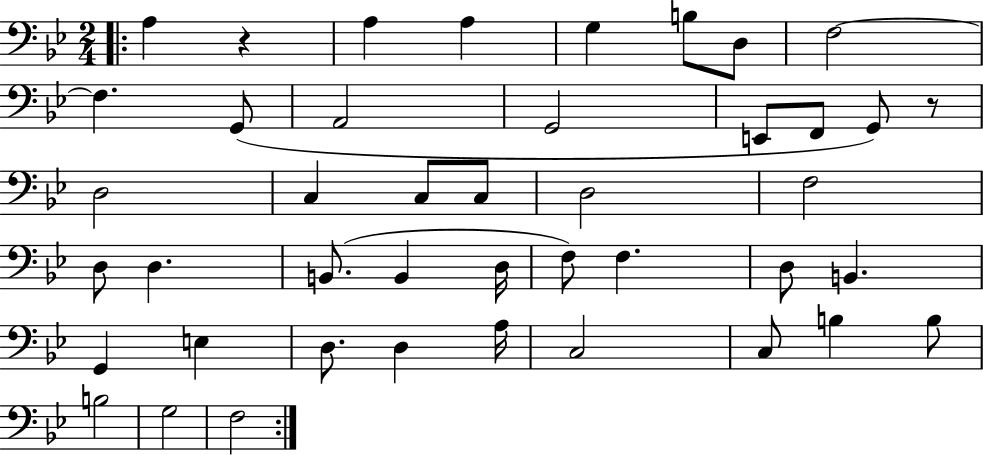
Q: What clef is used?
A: bass